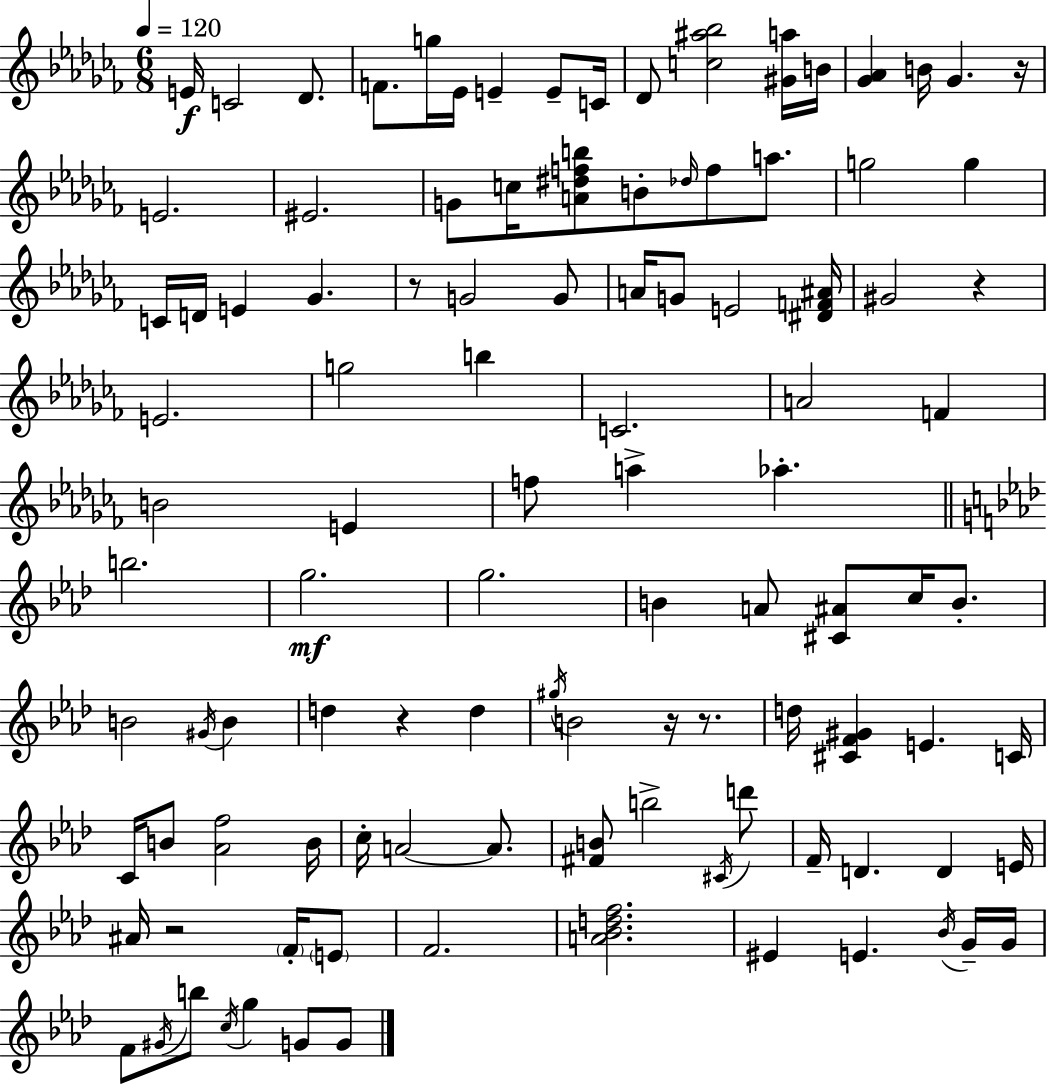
{
  \clef treble
  \numericTimeSignature
  \time 6/8
  \key aes \minor
  \tempo 4 = 120
  e'16\f c'2 des'8. | f'8. g''16 ees'16 e'4-- e'8-- c'16 | des'8 <c'' ais'' bes''>2 <gis' a''>16 b'16 | <ges' aes'>4 b'16 ges'4. r16 | \break e'2. | eis'2. | g'8 c''16 <a' dis'' f'' b''>8 b'8-. \grace { des''16 } f''8 a''8. | g''2 g''4 | \break c'16 d'16 e'4 ges'4. | r8 g'2 g'8 | a'16 g'8 e'2 <dis' f' ais'>16 | gis'2 r4 | \break e'2. | g''2 b''4 | c'2. | a'2 f'4 | \break b'2 e'4 | f''8 a''4-> aes''4.-. | \bar "||" \break \key f \minor b''2. | g''2.\mf | g''2. | b'4 a'8 <cis' ais'>8 c''16 b'8.-. | \break b'2 \acciaccatura { gis'16 } b'4 | d''4 r4 d''4 | \acciaccatura { gis''16 } b'2 r16 r8. | d''16 <cis' f' gis'>4 e'4. c'16 | \break c'16 b'8 <aes' f''>2 b'16 | c''16-. a'2~ a'8. | <fis' b'>8 b''2-> \acciaccatura { cis'16 } d'''8 | f'16-- d'4. d'4 e'16 | \break ais'16 r2 \parenthesize f'16-. \parenthesize e'8 | f'2. | <a' bes' d'' f''>2. | eis'4 e'4. \acciaccatura { bes'16 } g'16-- g'16 | \break f'8 \acciaccatura { gis'16 } b''8 \acciaccatura { c''16 } g''4 g'8 g'8 | \bar "|."
}